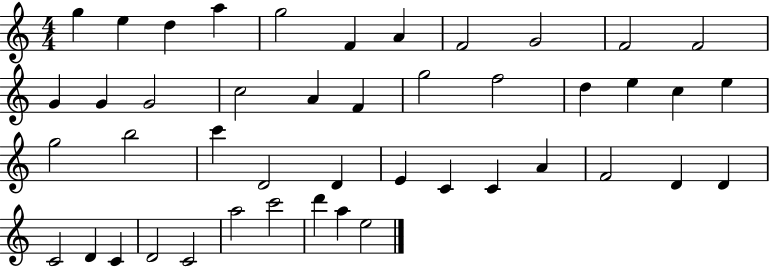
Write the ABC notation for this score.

X:1
T:
M:4/4
L:1/8
K:C
g2 e2 d2 a2 | g4 F2 A2 | F4 G4 | F4 F4 |
G2 G2 G4 | c4 A2 F2 | g4 f4 | d2 e2 c2 e2 |
g4 b4 | c'2 D4 D2 | E2 C2 C2 A2 | F4 D2 D2 |
C4 D2 C2 | D4 C4 | a4 c'4 | d'2 a2 e4 |]